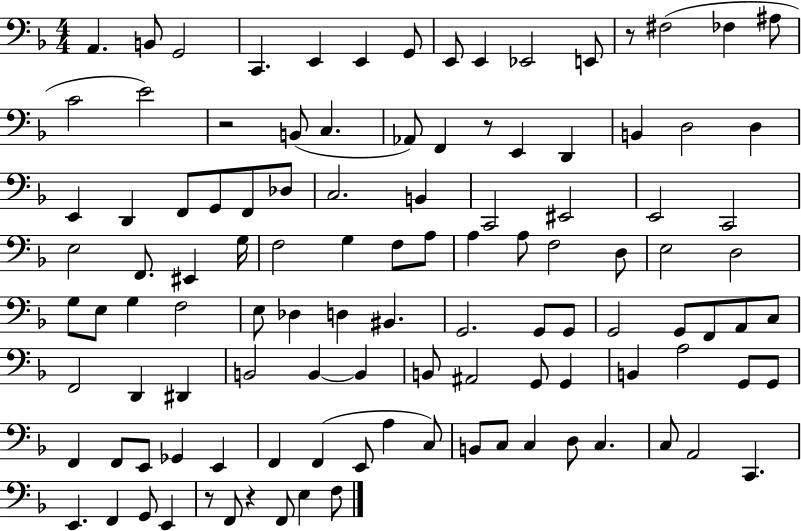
X:1
T:
M:4/4
L:1/8
K:F clef=bass
A,,3 =B,, G,,4 | C,,3 E,,2 E,,2 G,, | E,, E,,2 _E,,4 =E,, | z (^F,4 _F,2 ^A, |
C4 E4) | z4 (=B,, C,3 | _A,,) F,,2 z E,,2 D,,2 | =B,,2 D,4 D,2 |
E,,2 D,,2 F,, G,, F,, _D, | C,6 =B,,2 | C,,4 ^E,,4 | E,,4 C,,4 |
E,4 F,,3/2 ^E,,2 G,/2 | F,4 G,2 F, A, | A,2 A, F,4 D, | E,4 D,4 |
G, E, G,2 F,4 | E, _D,2 =D,2 ^B,,3 | G,,6 G,, G,, | G,,4 G,, F,, A,, C, |
F,,4 D,,2 ^D,,2 | =B,,4 =B,,2- =B,,2 | =B,, ^A,,4 G,, G,,2 | =B,,2 A,4 G,, G,, |
F,,2 F,, E,, _G,,2 E,,2 | F,,2 (F,,2 E,, A,2 C,) | =B,, C, C,2 D, C,3 | C, A,,4 C,,3 |
E,,3 F,,2 G,, E,,2 | z F,, z2 F,, E,2 F, |]